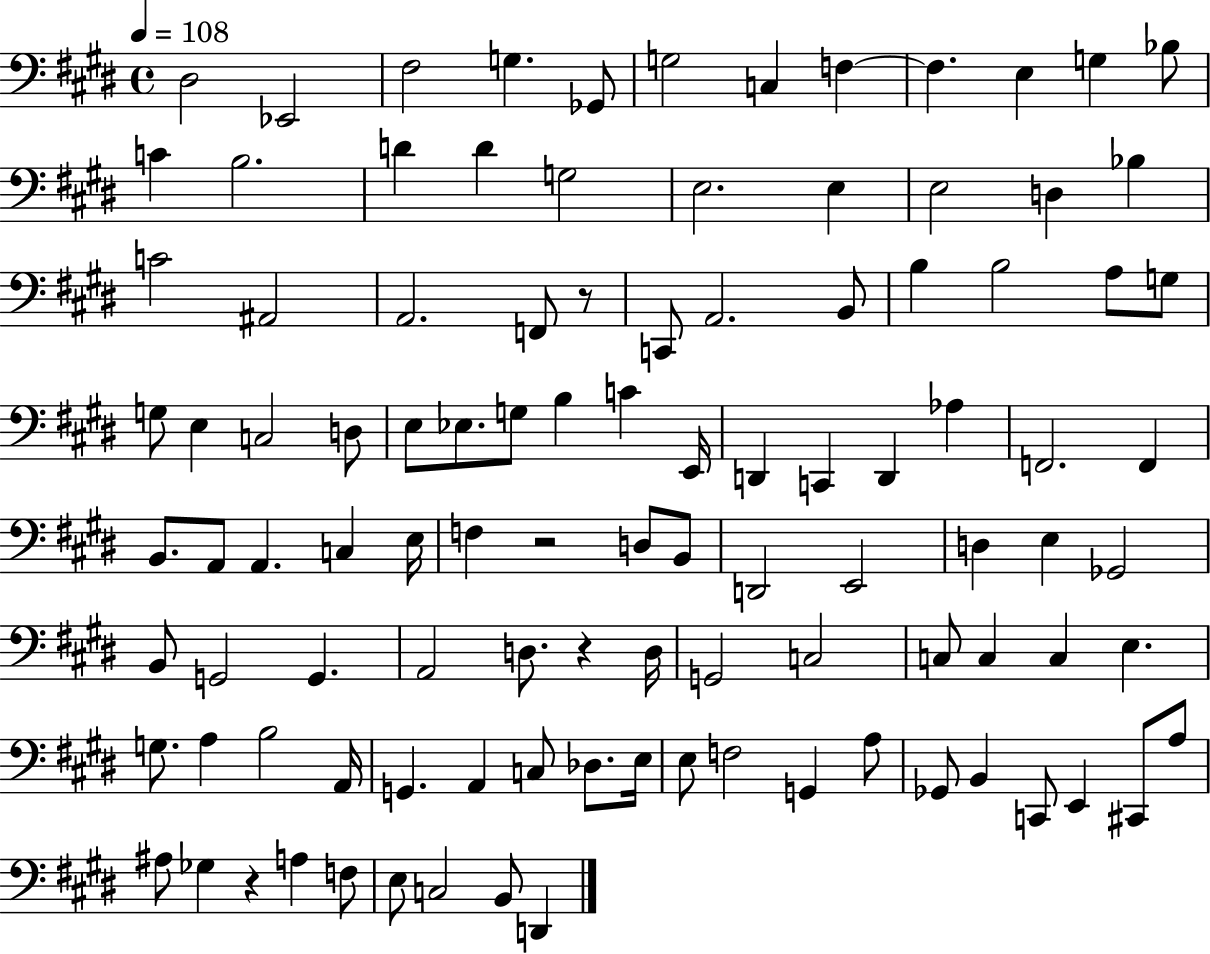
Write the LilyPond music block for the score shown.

{
  \clef bass
  \time 4/4
  \defaultTimeSignature
  \key e \major
  \tempo 4 = 108
  dis2 ees,2 | fis2 g4. ges,8 | g2 c4 f4~ | f4. e4 g4 bes8 | \break c'4 b2. | d'4 d'4 g2 | e2. e4 | e2 d4 bes4 | \break c'2 ais,2 | a,2. f,8 r8 | c,8 a,2. b,8 | b4 b2 a8 g8 | \break g8 e4 c2 d8 | e8 ees8. g8 b4 c'4 e,16 | d,4 c,4 d,4 aes4 | f,2. f,4 | \break b,8. a,8 a,4. c4 e16 | f4 r2 d8 b,8 | d,2 e,2 | d4 e4 ges,2 | \break b,8 g,2 g,4. | a,2 d8. r4 d16 | g,2 c2 | c8 c4 c4 e4. | \break g8. a4 b2 a,16 | g,4. a,4 c8 des8. e16 | e8 f2 g,4 a8 | ges,8 b,4 c,8 e,4 cis,8 a8 | \break ais8 ges4 r4 a4 f8 | e8 c2 b,8 d,4 | \bar "|."
}